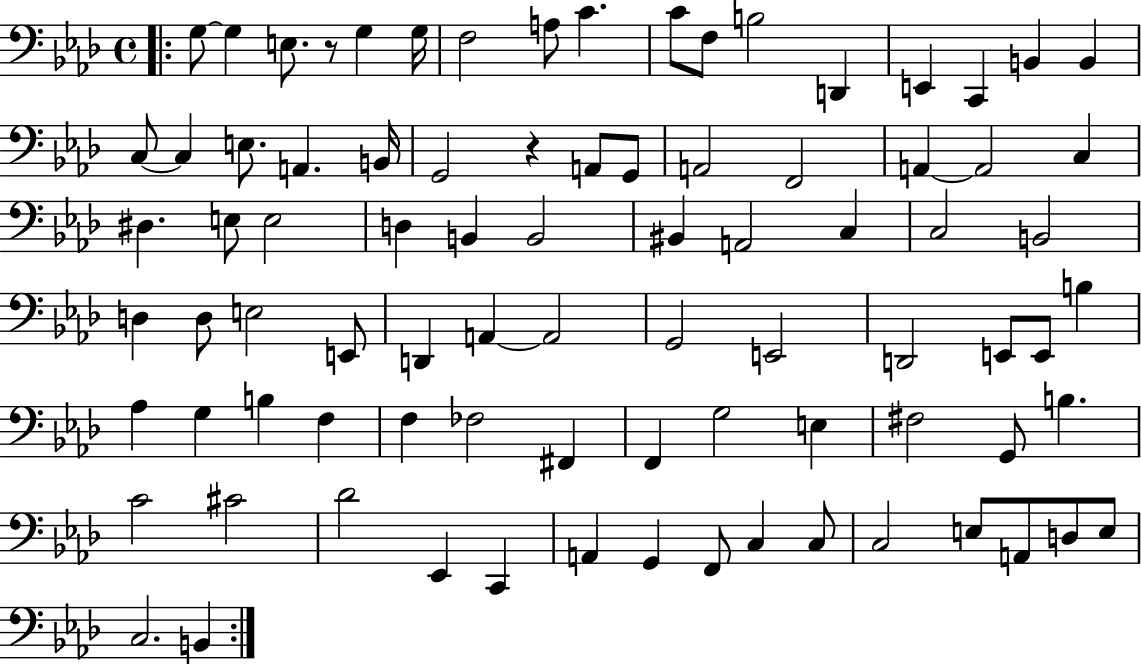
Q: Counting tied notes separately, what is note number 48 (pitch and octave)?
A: G2